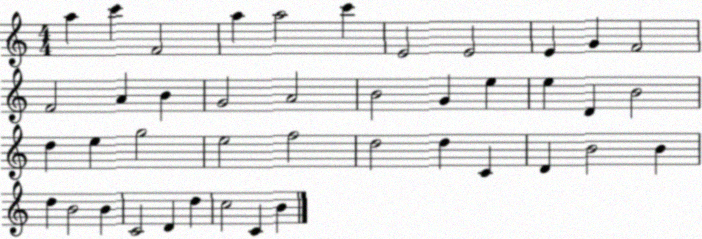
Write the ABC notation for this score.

X:1
T:
M:4/4
L:1/8
K:C
a2 c'2 F4 | a2 a4 c'2 | E4 E4 | E2 G2 F4 |
F4 A2 B2 | G4 A4 | B4 G2 e2 | e2 D2 B4 |
d2 e2 g4 | e4 f4 | d4 d2 C2 | D2 B4 B2 |
d2 B4 B2 | C4 D2 d2 | c4 C2 B2 |]